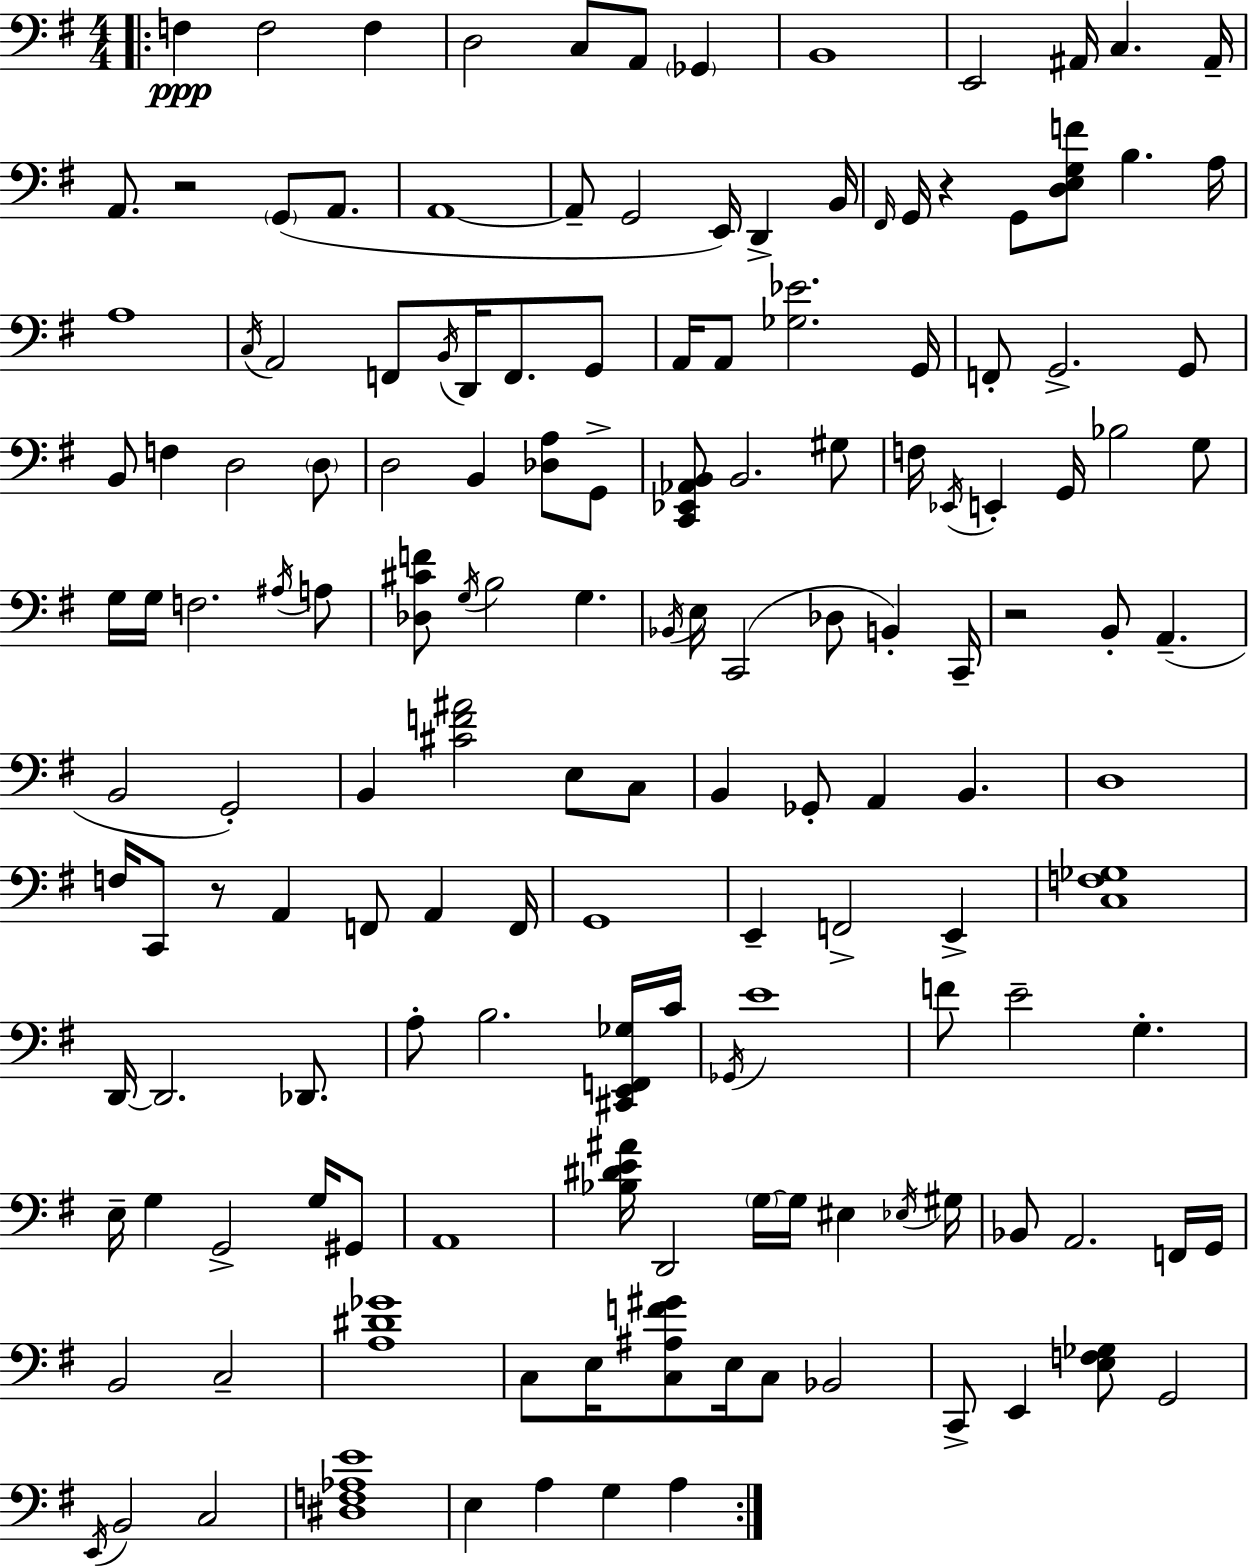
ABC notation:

X:1
T:
M:4/4
L:1/8
K:Em clef=bass
|: !ppp!=F,2 =F,4 =F,2 | D,4 C, A,, _G,,2 | B,,8 | E,,4 ^A,,/2 C,3 !tenuto!^A,,/2 |
A,,3/2 z4 (G,, A,,3/2 | A,,8- | !tenuto!A,, G,,4 E,,/2) !accent!D,,2 B,,/2 | {F,,/2} G,,/2 z2 G,, [D,E,G,=F] B,3 A,/2 |
A,8 | {/C,/2} A,,4 =F,, {/B,,/2} D,,/2 =F,,3/2 G,, | A,,/2 A,, [_G,_E]6 =G,,/2 | .=F,, !accent!G,,6 G,, |
B,, =F,2 D,4 D, | D,4 B,,2 [_D,A,] !accent!G,, | [C,,_E,,_A,,B,,] B,,6 ^G, | =F,/2 {/_E,,/2} .=E,,2 G,,/2 _B,4 G, |
G,/2 G,/2 =F,6 {/^A,/2} =A, | [_D,^C=F] {/G,/2} B,4 G,3 | {/_B,,/2} E,/2 (C,,4 _D, .=B,,2) !tenuto!C,,/2 | z4 .B,, (!tenuto!A,,3 |
B,,4 .G,,4) | B,,2 [^C=F^A]4 E, =C, | B,,2 ._G,, A,,2 B,,3 | D,8 |
=F,/2 C,, z A,,2 =F,, A,,2 =F,,/2 | G,,8 | !tenuto!E,,2 !accent!=F,,4 !accent!E,,2 | [C,=F,_G,]8 |
D,,/2- D,,6 _D,,3/2 | .A, B,6 [^C,,E,,=F,,_G,]/2 =C/2 | {/_G,,/2} E8 | =F !tenuto!E4 .G,3 |
!tenuto!E,/2 G,2 !accent!G,,4 G,/2 ^G,, | A,,8 | [_B,^DE^A]/2 =D,,4 G,/2- G,/2 ^E,2 {/_E,/2} ^G,/2 | _B,, A,,6 =F,,/2 G,,/2 |
B,,4 !tenuto!C,4 | [A,^D_G]8 | C, E,/2 [C,^A,=F^G] E,/2 C, _B,,4 | !accent!C,, E,,2 [E,=F,_G,] =G,,4 |
{/E,,/2} B,,4 C,4 | [^D,=F,_A,E]8 | E,2 A,2 G,2 A,2 :|